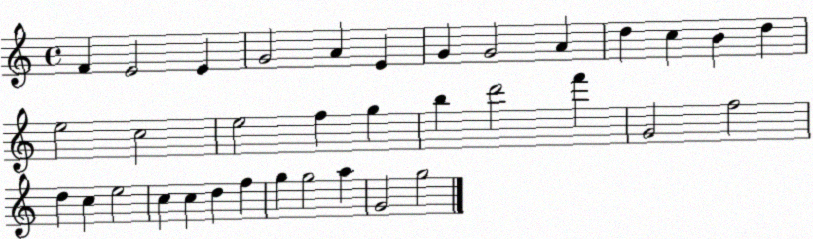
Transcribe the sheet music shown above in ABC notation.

X:1
T:
M:C
L:1/8
K:C
F2 E4 E2 | G4 A2 E2 | G2 G4 A2 | d2 c2 B2 d2 |
e4 c4 | e4 f2 g2 | b2 d'4 f'2 | G4 f4 |
d2 c2 e4 | c2 c2 d2 f2 | g2 g4 a2 | G4 g4 |]